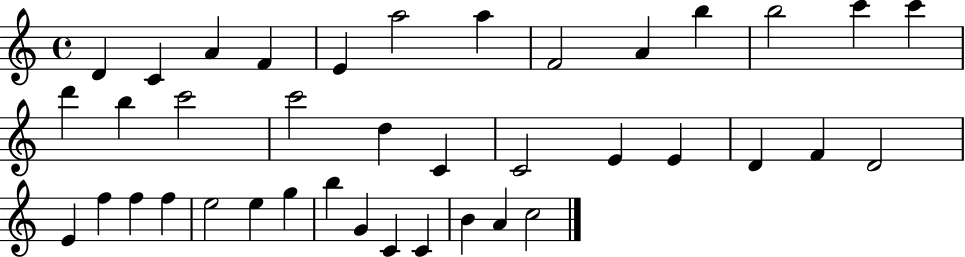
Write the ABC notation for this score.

X:1
T:
M:C
L:1/8
K:C
D2 C2 A2 F2 | E2 a4 a2 | F4 A2 b2 | b4 c'2 c'2 |
d'2 b2 c'4 | c'4 d2 C2 | C4 E2 E2 | D2 F2 D4 |
E2 f2 f2 f2 | e4 e2 g2 | b2 G2 C2 C2 | B2 A2 c4 |]